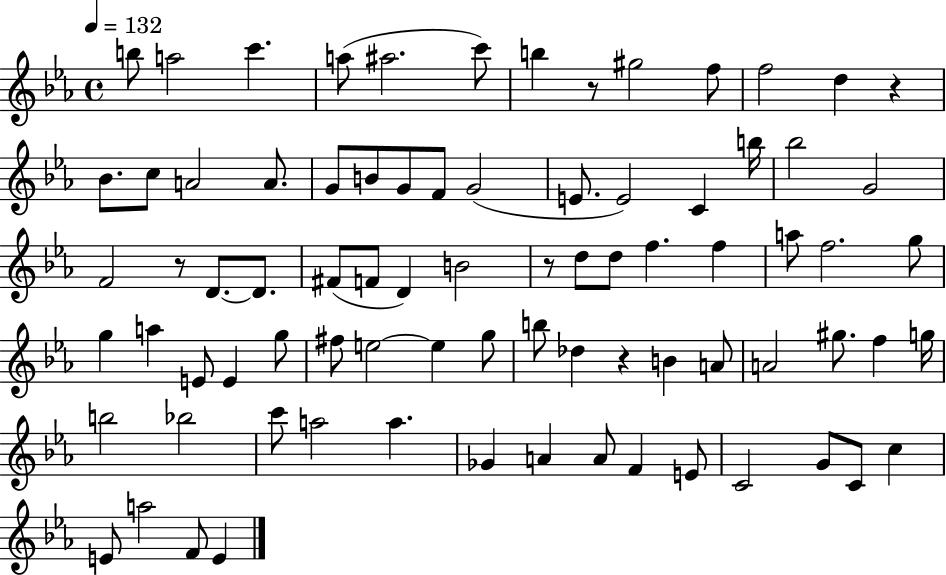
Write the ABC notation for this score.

X:1
T:
M:C
L:1/8
Q:1/4=132
K:Eb
=b =a4 c'3 | (=a ^a6 c') | =b2 z ^g4 f | f4 d2 z2 |
B3/2 c =A4 =A3/2 | G =B G F (G4 | =E3/2 =E4) C2 =b/2 | b4 G4 |
F4 z D3/2- D3/2 | (^F =F D2) =B4 | z d d f3 f2 | =a f6 g |
g2 =a2 =E =E2 g | ^f =e4- =e2 g | =b _d2 z2 =B2 =A | =A4 ^g3/2 f2 =g/2 |
=b4 _b4 | c' =a4 =a3 | _G2 =A2 =A F2 =E | C4 G C c2 |
=E =a4 F =E2 |]